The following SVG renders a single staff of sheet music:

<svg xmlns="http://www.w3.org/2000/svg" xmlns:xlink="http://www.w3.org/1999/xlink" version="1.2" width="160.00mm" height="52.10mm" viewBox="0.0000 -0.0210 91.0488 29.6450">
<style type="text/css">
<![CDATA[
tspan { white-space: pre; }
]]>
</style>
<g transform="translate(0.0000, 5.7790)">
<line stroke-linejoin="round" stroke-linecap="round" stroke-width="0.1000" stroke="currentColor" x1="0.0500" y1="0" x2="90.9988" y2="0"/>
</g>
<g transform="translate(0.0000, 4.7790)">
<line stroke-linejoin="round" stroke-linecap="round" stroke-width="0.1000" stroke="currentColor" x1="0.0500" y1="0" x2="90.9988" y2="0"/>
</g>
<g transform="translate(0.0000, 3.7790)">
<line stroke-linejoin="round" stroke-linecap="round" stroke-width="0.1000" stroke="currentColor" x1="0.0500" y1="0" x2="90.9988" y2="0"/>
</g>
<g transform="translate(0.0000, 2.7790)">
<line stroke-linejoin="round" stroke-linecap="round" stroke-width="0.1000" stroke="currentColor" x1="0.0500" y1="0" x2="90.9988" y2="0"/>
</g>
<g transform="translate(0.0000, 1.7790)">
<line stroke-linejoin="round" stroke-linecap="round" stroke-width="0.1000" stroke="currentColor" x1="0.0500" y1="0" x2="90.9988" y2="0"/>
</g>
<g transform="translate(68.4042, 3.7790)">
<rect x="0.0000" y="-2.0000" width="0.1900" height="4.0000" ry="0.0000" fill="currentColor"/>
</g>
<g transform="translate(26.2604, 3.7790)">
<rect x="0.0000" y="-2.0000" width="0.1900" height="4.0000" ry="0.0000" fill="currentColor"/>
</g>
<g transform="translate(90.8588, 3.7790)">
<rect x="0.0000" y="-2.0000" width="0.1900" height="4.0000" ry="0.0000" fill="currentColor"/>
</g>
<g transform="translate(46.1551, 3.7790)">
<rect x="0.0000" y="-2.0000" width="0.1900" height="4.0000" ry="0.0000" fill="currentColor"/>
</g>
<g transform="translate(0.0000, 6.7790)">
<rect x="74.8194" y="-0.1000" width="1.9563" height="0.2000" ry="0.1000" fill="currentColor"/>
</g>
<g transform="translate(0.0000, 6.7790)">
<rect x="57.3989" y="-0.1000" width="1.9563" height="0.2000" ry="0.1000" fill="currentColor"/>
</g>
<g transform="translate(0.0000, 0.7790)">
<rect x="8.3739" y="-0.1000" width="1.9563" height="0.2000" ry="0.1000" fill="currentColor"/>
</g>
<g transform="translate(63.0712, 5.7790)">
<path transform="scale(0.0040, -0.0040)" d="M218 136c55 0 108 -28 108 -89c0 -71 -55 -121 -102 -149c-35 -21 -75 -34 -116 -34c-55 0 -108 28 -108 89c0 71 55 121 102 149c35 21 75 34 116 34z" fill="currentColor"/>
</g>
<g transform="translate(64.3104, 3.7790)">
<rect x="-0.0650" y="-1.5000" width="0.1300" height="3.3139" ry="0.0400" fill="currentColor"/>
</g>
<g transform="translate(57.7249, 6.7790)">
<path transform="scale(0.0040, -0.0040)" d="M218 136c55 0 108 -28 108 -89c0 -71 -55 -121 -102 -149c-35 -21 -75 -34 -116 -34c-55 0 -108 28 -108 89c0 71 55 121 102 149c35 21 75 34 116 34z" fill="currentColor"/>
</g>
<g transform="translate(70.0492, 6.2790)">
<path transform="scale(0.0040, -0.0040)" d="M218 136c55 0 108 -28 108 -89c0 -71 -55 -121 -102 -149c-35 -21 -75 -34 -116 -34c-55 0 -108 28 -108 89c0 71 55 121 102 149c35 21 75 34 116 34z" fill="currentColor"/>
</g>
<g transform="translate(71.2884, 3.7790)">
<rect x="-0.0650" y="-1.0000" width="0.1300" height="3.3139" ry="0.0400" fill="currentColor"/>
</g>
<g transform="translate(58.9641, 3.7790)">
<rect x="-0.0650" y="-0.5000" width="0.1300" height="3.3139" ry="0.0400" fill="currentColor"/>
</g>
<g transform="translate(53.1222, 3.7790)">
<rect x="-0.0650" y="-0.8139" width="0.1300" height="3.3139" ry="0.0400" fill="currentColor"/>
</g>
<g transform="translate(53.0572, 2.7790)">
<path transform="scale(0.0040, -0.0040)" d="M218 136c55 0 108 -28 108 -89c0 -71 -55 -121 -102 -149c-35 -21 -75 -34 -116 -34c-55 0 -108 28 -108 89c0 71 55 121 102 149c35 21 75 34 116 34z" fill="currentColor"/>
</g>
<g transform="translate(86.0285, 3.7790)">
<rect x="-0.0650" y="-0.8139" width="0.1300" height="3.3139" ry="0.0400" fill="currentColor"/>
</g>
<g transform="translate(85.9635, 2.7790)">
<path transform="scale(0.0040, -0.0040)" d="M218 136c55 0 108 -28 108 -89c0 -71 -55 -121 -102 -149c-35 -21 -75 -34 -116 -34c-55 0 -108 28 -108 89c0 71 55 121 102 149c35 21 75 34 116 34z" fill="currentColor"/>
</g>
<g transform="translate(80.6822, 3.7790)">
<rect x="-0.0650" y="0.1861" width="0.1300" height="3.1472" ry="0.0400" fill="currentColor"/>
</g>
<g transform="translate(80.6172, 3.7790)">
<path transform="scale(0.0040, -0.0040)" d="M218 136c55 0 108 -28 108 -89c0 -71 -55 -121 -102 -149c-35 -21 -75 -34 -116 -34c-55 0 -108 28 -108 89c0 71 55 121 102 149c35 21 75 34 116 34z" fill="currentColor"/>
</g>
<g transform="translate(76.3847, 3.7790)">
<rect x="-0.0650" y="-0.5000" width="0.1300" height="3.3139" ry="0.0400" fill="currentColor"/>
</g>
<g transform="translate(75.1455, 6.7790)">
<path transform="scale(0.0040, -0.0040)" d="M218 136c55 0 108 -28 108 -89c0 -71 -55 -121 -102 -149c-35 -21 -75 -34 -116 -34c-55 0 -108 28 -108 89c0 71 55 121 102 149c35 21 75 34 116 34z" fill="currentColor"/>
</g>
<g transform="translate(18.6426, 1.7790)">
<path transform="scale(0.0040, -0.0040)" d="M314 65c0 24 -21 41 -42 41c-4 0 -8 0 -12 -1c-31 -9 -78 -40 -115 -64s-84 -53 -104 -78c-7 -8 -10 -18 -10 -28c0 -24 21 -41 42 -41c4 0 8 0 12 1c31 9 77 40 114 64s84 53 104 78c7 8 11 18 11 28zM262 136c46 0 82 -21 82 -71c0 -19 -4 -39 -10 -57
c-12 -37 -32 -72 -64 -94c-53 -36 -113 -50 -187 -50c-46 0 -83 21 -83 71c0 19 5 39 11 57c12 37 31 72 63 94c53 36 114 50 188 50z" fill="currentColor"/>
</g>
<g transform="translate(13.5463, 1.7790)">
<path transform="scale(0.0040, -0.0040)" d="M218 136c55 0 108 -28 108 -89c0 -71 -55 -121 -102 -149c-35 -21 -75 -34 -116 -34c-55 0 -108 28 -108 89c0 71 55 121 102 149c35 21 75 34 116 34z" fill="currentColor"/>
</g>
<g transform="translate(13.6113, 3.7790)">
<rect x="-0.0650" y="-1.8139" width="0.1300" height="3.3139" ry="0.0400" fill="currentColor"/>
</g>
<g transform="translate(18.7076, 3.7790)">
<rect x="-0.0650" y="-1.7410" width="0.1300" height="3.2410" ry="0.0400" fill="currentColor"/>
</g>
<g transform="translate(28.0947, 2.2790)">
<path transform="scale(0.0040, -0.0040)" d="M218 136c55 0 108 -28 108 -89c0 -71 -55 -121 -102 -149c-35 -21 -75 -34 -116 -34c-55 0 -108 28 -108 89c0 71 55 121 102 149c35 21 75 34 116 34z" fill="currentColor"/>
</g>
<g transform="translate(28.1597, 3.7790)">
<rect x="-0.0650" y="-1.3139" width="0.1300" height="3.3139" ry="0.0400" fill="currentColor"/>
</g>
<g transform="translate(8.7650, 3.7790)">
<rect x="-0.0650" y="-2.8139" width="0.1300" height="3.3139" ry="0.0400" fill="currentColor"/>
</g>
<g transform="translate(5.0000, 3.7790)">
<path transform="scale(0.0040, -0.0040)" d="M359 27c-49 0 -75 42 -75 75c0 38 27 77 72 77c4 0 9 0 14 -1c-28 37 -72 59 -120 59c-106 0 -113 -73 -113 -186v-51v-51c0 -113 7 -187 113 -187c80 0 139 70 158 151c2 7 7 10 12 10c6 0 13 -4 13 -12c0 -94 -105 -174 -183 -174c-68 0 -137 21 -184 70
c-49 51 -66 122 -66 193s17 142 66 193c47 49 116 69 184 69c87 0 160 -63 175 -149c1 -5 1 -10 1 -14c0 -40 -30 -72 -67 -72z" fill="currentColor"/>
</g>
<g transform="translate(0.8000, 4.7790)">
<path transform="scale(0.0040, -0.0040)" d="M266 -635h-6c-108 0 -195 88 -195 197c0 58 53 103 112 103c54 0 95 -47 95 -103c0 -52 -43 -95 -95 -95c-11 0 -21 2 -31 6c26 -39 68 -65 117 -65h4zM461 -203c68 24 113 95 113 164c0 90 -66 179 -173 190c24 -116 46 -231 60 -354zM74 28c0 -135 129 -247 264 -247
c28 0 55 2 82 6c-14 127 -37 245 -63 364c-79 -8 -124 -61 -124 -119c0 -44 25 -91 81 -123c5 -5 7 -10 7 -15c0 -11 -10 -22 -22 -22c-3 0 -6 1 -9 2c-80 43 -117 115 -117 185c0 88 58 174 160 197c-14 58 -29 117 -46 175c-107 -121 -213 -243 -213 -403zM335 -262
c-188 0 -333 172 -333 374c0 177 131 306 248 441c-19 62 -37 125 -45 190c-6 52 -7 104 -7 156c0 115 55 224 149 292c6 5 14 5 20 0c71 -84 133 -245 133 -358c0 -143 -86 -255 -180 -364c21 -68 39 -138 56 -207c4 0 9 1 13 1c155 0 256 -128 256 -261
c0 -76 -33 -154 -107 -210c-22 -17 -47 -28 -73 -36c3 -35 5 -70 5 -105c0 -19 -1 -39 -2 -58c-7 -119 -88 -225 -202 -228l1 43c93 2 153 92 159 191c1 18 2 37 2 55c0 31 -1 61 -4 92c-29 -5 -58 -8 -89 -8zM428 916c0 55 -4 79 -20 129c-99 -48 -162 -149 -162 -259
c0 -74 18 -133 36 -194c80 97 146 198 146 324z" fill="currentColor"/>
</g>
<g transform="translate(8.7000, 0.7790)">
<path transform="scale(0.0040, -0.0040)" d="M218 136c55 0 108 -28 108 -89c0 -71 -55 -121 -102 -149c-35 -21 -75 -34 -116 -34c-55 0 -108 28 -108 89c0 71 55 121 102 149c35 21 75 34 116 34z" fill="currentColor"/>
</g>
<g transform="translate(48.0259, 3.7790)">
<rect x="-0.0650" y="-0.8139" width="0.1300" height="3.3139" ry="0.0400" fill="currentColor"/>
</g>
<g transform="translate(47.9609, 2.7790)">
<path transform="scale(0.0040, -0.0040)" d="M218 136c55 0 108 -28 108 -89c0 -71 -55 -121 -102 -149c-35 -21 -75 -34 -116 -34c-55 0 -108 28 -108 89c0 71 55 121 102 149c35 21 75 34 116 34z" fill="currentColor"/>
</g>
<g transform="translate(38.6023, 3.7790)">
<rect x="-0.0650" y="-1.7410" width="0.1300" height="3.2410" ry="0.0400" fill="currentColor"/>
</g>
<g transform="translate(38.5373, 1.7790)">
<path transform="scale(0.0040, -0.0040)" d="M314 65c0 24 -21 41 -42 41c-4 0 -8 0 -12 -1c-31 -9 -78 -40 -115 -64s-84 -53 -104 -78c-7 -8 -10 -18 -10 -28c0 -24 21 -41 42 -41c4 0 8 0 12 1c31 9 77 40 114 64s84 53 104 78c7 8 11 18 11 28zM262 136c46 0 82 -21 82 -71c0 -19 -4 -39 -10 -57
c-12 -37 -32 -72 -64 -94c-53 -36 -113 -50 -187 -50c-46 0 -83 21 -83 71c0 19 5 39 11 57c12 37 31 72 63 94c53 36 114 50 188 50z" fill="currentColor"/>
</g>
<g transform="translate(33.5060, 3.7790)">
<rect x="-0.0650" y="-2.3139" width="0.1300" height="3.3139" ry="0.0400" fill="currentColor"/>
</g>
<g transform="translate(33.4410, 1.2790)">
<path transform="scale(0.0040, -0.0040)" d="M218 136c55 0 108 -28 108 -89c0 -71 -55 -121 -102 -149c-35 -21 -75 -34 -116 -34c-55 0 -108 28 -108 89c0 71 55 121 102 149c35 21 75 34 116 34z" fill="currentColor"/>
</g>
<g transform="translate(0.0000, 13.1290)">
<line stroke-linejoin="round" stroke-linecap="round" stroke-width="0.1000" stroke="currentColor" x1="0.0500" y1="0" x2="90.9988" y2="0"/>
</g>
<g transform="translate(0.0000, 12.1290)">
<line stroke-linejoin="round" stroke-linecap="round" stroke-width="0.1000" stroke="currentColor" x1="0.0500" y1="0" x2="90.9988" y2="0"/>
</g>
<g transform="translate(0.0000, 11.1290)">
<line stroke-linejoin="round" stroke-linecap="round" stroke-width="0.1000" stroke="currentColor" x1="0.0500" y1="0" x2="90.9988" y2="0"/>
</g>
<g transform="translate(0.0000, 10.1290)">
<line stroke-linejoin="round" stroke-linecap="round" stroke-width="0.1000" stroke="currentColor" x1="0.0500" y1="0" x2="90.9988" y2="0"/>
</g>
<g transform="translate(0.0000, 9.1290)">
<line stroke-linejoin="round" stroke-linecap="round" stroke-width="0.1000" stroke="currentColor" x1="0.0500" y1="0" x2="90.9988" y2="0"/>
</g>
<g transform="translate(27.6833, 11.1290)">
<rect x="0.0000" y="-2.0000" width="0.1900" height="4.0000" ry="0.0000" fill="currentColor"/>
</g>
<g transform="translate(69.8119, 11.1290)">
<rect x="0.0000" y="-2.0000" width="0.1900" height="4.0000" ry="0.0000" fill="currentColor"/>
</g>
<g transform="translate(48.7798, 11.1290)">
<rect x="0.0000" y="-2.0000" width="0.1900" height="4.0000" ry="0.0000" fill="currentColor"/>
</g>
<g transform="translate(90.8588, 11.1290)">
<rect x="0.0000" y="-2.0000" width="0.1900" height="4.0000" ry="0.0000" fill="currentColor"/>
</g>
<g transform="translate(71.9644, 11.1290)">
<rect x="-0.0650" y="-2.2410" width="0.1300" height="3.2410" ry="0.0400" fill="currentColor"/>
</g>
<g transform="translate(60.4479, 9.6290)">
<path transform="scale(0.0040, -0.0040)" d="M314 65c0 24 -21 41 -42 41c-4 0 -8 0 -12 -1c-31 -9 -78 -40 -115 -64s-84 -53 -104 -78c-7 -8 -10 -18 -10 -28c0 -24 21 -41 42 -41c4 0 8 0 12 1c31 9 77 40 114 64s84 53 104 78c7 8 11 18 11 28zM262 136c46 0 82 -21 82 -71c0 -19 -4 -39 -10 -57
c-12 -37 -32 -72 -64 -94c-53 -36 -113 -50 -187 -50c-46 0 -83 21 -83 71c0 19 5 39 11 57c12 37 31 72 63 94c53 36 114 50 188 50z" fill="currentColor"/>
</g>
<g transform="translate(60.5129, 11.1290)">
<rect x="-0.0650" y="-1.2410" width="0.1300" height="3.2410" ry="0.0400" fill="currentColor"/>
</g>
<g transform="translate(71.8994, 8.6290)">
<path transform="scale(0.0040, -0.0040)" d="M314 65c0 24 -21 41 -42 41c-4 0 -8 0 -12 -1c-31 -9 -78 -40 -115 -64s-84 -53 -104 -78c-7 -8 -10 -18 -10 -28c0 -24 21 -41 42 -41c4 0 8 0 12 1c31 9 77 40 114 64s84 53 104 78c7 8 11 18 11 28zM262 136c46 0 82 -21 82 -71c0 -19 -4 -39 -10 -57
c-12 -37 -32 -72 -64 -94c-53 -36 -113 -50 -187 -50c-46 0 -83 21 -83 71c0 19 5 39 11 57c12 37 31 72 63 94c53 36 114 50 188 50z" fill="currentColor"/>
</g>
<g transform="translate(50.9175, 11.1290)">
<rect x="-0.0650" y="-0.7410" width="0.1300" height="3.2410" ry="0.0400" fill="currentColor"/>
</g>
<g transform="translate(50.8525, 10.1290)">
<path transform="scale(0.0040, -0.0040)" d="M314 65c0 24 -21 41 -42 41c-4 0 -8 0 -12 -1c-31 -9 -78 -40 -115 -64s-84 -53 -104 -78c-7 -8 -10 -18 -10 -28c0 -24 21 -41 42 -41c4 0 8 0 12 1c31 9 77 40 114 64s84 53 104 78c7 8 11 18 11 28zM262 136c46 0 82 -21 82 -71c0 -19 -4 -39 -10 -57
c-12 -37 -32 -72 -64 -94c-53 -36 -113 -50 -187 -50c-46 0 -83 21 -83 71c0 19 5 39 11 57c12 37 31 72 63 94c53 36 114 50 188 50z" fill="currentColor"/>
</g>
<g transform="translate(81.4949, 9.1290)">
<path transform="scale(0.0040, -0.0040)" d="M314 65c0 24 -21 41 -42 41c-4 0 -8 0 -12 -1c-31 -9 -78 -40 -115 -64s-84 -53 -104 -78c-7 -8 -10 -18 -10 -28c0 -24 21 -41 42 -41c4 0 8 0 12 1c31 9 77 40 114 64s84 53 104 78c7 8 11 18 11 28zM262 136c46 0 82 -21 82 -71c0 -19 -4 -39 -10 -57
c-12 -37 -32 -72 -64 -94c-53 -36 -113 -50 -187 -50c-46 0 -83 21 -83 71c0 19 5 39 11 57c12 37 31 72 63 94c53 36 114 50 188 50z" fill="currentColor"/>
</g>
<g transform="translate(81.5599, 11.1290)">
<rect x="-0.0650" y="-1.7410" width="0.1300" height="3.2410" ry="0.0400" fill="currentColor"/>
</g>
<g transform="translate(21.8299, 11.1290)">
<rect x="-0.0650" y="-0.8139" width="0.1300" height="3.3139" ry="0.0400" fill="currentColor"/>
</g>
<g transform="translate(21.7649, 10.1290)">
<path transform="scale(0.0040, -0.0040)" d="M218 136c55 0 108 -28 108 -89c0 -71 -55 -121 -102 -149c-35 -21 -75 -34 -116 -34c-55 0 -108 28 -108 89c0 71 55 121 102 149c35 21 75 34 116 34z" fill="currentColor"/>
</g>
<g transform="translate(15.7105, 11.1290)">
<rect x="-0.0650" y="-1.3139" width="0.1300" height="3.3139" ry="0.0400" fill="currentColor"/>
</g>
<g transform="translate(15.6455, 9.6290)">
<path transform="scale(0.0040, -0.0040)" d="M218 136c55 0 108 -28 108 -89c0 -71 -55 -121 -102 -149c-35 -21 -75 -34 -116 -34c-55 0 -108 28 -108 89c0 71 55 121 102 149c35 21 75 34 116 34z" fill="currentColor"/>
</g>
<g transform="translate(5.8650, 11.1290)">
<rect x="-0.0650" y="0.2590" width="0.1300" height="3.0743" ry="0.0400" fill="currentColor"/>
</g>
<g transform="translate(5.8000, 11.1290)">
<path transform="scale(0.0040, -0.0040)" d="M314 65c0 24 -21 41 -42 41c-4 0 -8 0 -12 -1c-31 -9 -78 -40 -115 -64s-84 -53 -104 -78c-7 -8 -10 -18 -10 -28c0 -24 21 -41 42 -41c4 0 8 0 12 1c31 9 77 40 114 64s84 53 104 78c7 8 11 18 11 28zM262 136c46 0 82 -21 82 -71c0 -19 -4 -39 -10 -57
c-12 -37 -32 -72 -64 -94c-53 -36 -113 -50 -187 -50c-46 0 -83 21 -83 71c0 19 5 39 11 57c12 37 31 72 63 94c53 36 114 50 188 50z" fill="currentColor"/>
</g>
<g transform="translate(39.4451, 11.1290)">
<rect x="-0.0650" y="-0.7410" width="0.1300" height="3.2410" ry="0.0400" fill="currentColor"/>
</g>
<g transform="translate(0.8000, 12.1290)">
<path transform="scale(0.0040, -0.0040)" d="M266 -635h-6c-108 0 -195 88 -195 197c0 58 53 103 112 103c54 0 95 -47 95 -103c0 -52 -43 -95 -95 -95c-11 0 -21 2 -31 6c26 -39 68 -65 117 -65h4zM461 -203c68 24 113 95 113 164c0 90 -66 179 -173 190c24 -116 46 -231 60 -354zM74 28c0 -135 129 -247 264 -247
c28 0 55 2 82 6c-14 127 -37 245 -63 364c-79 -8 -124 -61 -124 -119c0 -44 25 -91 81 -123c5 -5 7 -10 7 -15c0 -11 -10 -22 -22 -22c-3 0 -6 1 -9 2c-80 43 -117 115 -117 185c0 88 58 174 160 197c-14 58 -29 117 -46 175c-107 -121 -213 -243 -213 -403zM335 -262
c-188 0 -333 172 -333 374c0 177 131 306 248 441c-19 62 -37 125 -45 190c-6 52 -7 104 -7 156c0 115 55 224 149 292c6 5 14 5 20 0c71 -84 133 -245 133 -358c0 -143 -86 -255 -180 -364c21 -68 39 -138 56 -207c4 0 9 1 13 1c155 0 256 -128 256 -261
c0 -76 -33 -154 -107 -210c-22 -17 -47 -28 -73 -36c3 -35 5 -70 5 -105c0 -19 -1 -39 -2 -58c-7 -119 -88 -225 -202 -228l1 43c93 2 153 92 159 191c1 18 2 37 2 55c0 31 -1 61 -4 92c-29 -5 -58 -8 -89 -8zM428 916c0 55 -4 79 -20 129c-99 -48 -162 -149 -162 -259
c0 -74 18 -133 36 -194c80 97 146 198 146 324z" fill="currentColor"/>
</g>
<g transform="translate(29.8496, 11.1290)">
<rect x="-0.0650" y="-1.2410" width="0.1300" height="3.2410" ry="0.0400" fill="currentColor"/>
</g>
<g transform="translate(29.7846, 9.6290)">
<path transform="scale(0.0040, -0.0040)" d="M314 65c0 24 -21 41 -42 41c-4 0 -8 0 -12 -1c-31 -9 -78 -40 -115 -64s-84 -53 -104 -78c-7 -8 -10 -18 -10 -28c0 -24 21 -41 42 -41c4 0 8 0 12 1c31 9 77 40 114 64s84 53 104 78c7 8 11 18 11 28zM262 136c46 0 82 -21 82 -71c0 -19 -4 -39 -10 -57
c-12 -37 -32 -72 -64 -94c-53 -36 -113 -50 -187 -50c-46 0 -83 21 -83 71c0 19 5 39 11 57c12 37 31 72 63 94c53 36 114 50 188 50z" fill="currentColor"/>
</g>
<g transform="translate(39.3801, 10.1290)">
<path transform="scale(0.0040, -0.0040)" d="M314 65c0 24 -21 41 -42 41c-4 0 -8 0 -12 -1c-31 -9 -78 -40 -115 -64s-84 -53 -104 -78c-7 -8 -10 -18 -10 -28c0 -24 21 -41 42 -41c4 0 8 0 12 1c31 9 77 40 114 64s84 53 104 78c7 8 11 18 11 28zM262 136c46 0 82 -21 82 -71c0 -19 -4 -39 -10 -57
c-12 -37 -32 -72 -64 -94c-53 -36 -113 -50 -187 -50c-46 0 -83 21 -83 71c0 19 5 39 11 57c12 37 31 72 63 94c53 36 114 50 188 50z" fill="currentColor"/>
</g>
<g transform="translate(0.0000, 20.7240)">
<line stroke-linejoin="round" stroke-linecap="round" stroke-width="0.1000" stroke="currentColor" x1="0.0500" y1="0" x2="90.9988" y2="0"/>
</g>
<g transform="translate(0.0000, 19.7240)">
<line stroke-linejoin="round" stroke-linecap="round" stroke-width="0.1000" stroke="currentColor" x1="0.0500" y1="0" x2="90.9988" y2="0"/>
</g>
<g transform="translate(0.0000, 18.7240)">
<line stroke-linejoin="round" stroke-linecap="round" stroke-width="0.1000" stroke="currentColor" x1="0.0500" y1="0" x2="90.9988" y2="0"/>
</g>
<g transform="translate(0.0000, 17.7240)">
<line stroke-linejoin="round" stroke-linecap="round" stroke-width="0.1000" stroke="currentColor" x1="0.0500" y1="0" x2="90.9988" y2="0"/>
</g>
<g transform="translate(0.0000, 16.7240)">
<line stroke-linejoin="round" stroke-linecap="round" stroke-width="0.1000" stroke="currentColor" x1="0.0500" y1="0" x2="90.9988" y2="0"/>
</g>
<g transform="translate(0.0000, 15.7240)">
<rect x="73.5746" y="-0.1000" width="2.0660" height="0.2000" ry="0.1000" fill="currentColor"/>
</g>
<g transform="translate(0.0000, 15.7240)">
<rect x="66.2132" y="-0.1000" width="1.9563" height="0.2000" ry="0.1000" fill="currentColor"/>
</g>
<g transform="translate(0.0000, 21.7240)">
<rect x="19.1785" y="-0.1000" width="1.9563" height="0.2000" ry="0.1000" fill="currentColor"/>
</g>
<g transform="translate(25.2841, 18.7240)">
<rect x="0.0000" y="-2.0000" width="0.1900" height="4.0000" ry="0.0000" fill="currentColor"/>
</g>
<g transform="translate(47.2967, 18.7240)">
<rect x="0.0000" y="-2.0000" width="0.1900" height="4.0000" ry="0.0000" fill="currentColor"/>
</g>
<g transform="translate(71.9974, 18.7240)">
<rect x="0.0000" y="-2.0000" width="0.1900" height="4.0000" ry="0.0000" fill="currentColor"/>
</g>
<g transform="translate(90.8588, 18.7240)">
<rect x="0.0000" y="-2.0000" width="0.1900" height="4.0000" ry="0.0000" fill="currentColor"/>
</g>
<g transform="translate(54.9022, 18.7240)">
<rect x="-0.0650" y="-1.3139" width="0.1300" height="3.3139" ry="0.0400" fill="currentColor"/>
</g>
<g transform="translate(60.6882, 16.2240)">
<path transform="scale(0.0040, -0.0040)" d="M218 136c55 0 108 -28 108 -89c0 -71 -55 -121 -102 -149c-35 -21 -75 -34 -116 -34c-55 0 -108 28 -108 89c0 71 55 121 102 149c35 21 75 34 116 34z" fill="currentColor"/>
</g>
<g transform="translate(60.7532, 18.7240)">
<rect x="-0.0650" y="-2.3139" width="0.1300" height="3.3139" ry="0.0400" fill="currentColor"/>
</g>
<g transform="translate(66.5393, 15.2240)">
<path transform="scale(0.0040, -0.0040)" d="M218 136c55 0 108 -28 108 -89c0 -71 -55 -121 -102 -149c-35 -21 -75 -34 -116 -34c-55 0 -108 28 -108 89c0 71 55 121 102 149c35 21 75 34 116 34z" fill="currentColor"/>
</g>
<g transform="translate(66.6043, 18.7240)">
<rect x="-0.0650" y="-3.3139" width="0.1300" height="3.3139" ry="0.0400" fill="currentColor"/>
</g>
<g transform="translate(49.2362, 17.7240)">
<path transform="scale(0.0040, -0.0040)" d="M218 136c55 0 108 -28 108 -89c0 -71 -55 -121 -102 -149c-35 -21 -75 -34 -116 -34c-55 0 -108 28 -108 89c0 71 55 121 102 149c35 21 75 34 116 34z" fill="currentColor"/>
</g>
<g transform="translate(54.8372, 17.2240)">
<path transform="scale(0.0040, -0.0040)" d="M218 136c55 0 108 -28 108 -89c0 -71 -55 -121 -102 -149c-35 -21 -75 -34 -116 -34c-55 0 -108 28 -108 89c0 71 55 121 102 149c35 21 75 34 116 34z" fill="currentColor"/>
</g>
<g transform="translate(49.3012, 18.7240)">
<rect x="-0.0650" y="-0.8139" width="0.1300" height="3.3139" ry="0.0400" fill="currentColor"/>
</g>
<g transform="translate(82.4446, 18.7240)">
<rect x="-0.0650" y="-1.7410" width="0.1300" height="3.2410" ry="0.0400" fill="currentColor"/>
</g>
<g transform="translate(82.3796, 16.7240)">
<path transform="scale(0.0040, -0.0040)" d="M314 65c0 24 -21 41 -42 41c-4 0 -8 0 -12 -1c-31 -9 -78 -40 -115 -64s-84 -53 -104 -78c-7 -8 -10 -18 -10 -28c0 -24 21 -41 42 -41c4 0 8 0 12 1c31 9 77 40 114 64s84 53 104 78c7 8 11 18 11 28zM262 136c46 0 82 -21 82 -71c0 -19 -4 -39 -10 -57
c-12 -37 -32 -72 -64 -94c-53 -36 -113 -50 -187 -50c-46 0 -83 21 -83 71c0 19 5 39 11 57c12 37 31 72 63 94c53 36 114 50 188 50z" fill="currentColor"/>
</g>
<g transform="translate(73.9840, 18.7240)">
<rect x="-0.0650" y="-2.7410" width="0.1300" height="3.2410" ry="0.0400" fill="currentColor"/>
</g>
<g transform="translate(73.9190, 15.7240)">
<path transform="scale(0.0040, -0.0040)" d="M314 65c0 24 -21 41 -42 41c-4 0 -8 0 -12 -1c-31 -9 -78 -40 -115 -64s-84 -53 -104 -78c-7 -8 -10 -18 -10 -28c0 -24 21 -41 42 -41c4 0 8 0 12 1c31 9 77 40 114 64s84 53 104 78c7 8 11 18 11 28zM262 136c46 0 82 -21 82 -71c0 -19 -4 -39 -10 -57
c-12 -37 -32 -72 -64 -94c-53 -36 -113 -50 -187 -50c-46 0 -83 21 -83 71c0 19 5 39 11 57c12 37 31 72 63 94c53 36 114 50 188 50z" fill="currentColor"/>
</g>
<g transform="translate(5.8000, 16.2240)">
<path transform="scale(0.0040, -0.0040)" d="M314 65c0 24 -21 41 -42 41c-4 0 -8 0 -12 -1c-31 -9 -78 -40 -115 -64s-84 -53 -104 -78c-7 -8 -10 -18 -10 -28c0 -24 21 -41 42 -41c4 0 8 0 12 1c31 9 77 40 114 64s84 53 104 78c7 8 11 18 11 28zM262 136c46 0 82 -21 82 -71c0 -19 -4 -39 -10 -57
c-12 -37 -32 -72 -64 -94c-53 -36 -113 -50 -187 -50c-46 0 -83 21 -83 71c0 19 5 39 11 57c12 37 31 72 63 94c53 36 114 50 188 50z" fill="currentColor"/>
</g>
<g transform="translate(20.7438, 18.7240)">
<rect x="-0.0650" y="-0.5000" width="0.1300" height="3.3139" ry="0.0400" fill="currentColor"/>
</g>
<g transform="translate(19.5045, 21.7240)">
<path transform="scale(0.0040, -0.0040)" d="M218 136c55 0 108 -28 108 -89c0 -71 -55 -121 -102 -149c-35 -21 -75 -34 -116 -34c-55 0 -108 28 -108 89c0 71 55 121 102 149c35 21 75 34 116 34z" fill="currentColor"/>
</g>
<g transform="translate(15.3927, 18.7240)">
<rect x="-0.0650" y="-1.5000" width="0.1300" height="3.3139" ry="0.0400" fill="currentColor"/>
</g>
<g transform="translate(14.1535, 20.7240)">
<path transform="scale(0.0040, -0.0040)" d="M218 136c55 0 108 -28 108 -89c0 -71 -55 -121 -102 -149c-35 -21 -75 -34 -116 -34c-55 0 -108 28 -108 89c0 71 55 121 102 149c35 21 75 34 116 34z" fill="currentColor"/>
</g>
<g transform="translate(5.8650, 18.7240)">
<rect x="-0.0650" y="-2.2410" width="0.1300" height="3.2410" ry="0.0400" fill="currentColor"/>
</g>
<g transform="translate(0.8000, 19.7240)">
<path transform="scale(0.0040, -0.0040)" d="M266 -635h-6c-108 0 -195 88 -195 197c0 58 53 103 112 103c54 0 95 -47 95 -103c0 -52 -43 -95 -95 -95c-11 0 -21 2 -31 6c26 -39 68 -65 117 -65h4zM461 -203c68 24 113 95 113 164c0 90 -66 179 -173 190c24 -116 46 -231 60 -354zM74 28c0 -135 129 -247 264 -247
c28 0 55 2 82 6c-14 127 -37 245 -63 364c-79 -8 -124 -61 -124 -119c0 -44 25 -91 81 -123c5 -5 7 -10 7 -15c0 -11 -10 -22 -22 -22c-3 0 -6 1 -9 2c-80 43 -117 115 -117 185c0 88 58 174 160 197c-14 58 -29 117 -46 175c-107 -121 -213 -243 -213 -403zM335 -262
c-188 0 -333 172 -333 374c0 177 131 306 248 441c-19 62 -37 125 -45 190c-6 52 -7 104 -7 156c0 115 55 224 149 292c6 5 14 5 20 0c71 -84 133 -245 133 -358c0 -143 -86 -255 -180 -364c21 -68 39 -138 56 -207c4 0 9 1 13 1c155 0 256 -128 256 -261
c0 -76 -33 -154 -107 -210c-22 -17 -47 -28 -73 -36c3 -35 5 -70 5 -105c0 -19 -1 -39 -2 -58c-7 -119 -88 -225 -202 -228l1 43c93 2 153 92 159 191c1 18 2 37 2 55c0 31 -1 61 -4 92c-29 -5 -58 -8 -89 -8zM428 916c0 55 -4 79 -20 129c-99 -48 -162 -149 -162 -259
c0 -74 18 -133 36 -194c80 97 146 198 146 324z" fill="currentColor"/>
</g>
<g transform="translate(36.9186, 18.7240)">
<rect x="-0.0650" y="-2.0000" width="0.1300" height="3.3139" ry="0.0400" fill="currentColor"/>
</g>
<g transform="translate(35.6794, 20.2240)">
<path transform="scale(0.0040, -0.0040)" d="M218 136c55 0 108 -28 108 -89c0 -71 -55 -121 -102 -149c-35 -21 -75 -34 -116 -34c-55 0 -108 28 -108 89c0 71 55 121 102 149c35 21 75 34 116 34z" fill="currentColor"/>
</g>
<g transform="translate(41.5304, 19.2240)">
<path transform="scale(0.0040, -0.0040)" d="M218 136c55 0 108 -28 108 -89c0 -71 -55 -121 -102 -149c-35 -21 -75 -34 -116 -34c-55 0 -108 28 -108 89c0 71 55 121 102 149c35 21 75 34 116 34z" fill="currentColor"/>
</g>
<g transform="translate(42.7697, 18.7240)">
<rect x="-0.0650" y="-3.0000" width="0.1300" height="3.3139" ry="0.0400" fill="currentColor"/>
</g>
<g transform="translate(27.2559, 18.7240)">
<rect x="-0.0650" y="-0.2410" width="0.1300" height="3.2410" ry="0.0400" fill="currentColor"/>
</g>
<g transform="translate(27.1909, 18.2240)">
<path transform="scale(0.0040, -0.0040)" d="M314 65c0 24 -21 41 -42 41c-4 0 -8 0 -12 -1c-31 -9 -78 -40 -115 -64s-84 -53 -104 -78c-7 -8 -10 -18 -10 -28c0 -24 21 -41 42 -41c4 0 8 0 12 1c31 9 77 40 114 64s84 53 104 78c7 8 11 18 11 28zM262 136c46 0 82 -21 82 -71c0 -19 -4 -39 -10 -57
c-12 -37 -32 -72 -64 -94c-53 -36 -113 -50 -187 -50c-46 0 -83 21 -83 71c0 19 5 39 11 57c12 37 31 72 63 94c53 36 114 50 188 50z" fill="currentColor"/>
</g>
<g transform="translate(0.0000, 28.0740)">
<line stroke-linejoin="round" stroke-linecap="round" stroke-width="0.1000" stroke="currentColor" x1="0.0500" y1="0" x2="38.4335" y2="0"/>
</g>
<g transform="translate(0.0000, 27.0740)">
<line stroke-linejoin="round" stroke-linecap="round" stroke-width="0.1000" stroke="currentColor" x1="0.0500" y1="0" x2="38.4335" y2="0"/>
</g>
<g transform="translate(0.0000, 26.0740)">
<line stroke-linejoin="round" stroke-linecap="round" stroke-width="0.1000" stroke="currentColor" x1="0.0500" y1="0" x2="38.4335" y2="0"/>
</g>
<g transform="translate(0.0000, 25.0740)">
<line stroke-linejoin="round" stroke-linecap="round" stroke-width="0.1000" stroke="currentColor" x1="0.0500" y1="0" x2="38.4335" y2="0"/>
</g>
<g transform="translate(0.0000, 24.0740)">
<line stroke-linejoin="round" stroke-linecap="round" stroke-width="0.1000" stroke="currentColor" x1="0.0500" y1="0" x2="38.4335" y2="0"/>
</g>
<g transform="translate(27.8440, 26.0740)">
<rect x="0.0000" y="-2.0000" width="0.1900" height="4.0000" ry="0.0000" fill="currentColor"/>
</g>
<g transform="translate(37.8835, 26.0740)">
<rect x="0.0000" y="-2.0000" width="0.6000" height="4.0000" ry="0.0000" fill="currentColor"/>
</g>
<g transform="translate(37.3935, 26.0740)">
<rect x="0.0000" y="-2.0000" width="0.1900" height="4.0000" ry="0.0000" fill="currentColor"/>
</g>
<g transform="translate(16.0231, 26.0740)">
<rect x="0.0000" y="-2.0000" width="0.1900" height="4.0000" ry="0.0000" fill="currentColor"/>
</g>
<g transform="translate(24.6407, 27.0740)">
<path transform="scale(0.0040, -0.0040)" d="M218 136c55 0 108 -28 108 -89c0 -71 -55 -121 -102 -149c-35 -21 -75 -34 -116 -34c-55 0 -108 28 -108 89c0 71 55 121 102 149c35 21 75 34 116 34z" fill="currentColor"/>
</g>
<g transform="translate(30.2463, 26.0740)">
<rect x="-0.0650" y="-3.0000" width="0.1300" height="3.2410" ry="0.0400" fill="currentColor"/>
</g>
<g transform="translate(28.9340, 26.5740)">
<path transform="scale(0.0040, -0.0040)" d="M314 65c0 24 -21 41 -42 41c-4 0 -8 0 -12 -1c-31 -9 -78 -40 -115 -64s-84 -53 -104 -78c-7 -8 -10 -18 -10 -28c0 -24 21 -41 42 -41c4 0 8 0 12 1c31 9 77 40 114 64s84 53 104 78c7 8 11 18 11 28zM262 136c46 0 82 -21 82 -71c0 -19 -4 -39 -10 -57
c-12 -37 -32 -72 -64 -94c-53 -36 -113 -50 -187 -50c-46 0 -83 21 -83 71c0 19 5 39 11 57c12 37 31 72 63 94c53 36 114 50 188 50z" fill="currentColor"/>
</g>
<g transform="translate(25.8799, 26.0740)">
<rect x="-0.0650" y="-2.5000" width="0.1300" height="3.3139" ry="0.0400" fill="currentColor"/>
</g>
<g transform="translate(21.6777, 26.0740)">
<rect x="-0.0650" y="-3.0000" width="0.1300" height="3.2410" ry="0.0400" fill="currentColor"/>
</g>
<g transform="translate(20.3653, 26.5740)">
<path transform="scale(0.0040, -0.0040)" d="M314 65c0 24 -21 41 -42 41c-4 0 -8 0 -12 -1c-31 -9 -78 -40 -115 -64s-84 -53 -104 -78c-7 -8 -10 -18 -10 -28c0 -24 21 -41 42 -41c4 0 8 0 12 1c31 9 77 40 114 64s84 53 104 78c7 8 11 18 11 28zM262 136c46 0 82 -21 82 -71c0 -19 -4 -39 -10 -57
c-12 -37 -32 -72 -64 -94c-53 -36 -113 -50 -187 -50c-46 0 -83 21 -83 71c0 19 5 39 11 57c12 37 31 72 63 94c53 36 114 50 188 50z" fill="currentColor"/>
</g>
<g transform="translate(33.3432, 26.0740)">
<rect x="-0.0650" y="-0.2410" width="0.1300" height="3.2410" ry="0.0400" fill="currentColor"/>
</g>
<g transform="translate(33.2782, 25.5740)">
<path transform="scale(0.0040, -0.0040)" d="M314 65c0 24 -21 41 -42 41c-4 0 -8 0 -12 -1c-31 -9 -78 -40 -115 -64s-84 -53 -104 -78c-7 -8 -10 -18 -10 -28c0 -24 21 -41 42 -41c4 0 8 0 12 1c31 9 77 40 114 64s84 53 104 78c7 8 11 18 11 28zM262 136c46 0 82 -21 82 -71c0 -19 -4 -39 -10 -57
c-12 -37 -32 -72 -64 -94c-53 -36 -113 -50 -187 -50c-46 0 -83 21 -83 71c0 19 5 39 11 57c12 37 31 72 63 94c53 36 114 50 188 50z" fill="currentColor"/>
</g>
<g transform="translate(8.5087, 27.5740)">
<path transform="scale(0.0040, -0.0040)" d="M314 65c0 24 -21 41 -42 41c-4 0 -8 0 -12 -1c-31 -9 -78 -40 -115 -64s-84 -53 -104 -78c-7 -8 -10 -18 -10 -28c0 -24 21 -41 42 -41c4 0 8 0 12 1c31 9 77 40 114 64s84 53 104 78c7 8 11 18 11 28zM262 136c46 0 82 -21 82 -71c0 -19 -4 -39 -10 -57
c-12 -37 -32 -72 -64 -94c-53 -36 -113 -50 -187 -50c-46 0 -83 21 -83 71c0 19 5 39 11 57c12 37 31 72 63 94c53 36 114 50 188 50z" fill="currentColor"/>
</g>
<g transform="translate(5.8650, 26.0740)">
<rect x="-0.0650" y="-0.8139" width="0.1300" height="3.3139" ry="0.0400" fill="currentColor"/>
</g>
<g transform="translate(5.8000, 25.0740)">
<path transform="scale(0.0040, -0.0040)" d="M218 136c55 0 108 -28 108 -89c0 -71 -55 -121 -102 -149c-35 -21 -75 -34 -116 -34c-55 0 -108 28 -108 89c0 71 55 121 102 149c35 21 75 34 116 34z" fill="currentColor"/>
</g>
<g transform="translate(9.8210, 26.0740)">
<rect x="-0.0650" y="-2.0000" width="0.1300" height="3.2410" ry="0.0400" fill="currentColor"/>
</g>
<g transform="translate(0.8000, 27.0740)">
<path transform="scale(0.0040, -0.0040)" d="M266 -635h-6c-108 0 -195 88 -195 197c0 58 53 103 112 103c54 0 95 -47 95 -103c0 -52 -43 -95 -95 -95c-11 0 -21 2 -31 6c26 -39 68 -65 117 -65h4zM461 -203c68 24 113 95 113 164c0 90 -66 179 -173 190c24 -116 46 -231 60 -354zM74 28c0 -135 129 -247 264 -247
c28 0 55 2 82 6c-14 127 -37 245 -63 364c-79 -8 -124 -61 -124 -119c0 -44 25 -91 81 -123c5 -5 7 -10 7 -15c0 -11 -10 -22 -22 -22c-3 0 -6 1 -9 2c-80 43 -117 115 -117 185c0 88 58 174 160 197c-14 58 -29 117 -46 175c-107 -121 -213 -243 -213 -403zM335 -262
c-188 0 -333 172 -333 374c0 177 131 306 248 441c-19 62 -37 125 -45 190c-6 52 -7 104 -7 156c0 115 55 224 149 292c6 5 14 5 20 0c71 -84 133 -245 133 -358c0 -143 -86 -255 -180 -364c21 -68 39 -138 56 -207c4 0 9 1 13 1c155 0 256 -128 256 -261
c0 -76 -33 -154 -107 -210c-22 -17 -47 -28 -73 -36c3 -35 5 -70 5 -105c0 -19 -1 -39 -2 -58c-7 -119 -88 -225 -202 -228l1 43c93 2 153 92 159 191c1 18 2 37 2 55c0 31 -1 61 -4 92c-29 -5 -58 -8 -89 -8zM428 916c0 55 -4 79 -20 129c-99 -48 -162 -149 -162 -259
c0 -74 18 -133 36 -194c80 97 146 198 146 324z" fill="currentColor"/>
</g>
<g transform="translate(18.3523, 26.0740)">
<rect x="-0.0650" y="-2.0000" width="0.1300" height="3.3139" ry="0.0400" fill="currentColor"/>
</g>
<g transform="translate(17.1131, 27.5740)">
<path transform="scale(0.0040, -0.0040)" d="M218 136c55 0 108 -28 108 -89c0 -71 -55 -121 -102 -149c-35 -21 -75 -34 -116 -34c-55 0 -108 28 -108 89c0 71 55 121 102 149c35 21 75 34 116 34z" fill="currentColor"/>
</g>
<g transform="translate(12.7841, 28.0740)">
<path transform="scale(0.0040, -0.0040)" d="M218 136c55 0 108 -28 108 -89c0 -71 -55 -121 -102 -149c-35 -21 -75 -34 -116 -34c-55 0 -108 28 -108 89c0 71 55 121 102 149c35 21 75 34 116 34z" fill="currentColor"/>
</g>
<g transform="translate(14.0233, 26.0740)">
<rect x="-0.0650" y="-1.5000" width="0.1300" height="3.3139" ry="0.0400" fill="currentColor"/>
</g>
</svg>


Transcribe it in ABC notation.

X:1
T:
M:C
L:1/8
K:C
a2 f2 f4 | e2 g2 f4 | d2 d2 C2 E2 | D2 C2 B2 d2 |
B4 e2 d2 | e4 d4 | d4 e4 | g4 f4 |
g4 E2 C2 | c4 F2 A2 | d2 e2 g2 b2 | a4 f4 |
d2 F4 E2 | F2 A4 G2 | A4 c4 |]